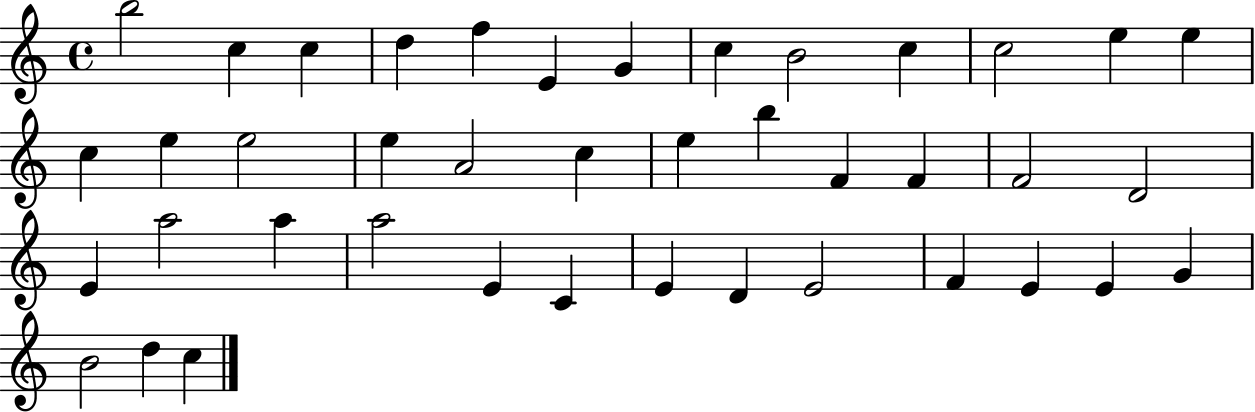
{
  \clef treble
  \time 4/4
  \defaultTimeSignature
  \key c \major
  b''2 c''4 c''4 | d''4 f''4 e'4 g'4 | c''4 b'2 c''4 | c''2 e''4 e''4 | \break c''4 e''4 e''2 | e''4 a'2 c''4 | e''4 b''4 f'4 f'4 | f'2 d'2 | \break e'4 a''2 a''4 | a''2 e'4 c'4 | e'4 d'4 e'2 | f'4 e'4 e'4 g'4 | \break b'2 d''4 c''4 | \bar "|."
}